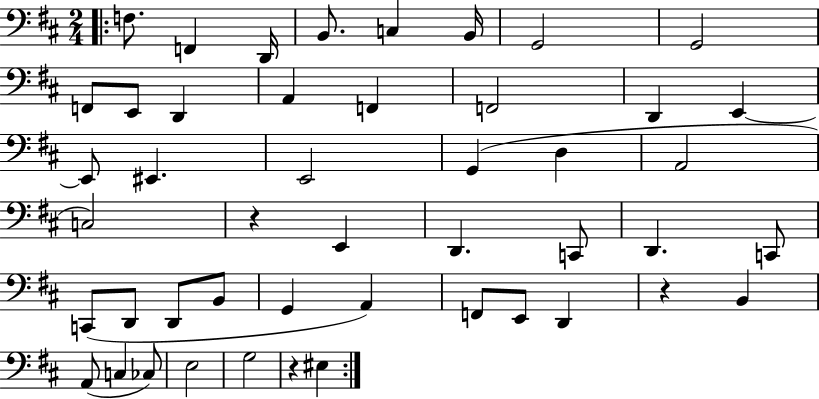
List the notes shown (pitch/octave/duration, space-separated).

F3/e. F2/q D2/s B2/e. C3/q B2/s G2/h G2/h F2/e E2/e D2/q A2/q F2/q F2/h D2/q E2/q E2/e E#2/q. E2/h G2/q D3/q A2/h C3/h R/q E2/q D2/q. C2/e D2/q. C2/e C2/e D2/e D2/e B2/e G2/q A2/q F2/e E2/e D2/q R/q B2/q A2/e C3/q Cb3/e E3/h G3/h R/q E#3/q